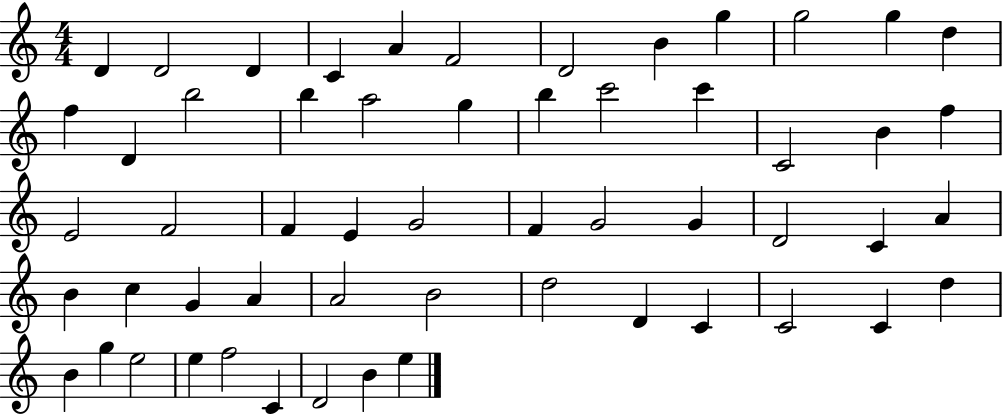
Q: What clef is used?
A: treble